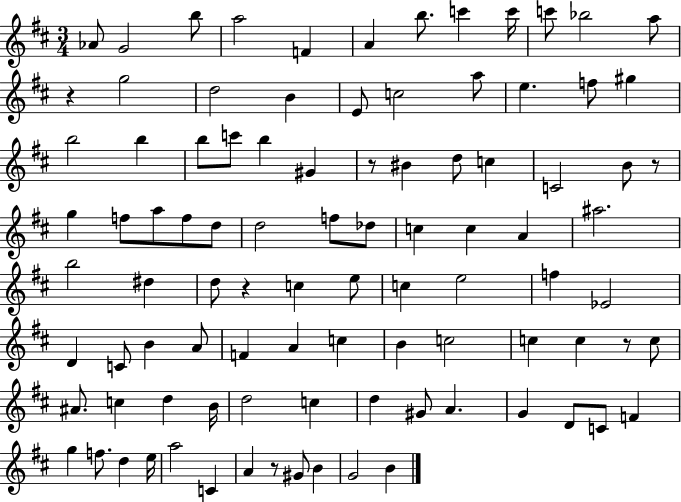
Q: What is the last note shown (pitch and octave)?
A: B4